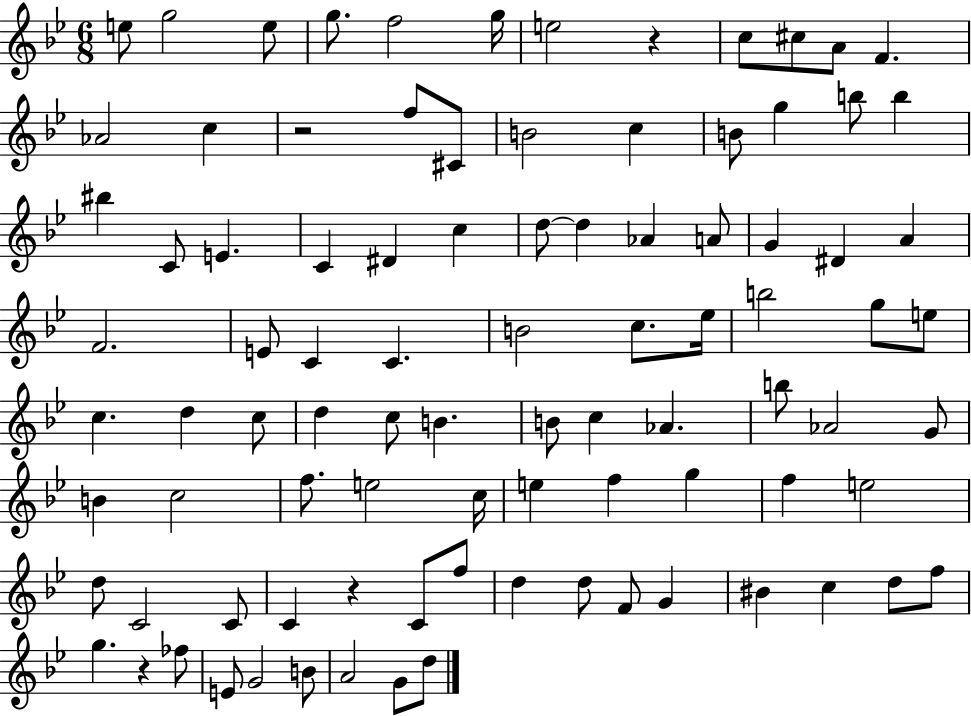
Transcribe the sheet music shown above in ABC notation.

X:1
T:
M:6/8
L:1/8
K:Bb
=e g4 =e | g3/2 f4 g/2 | =e4 z2 | c ^c A F3 |
_A4 c2 | z4 f ^C | =B4 c2 | =B g2 =b =b2 |
^b2 C =E3 | C2 ^D2 c2 | d- d2 _A2 =A | G2 ^D2 A2 |
F6 | =E C2 C3 | =B4 c3/2 e/2 | =b4 g =e |
c3 d2 c | d2 c =B3 | =B c2 _A3 | =b _A4 G |
=B2 c4 | f3/2 =e4 c/2 | =e2 f2 g2 | f2 =e4 |
d C4 C | C2 z2 C f | d2 d F G2 | ^B2 c2 d f |
g3 z2 _f | =E G4 =B | A4 G d |]